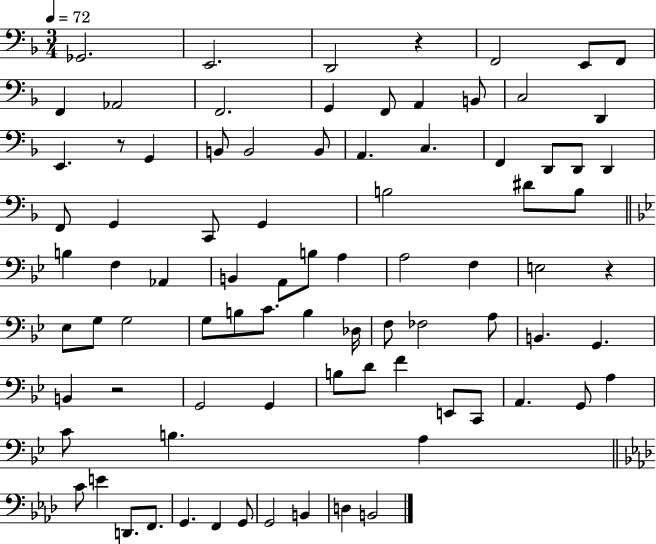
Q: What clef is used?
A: bass